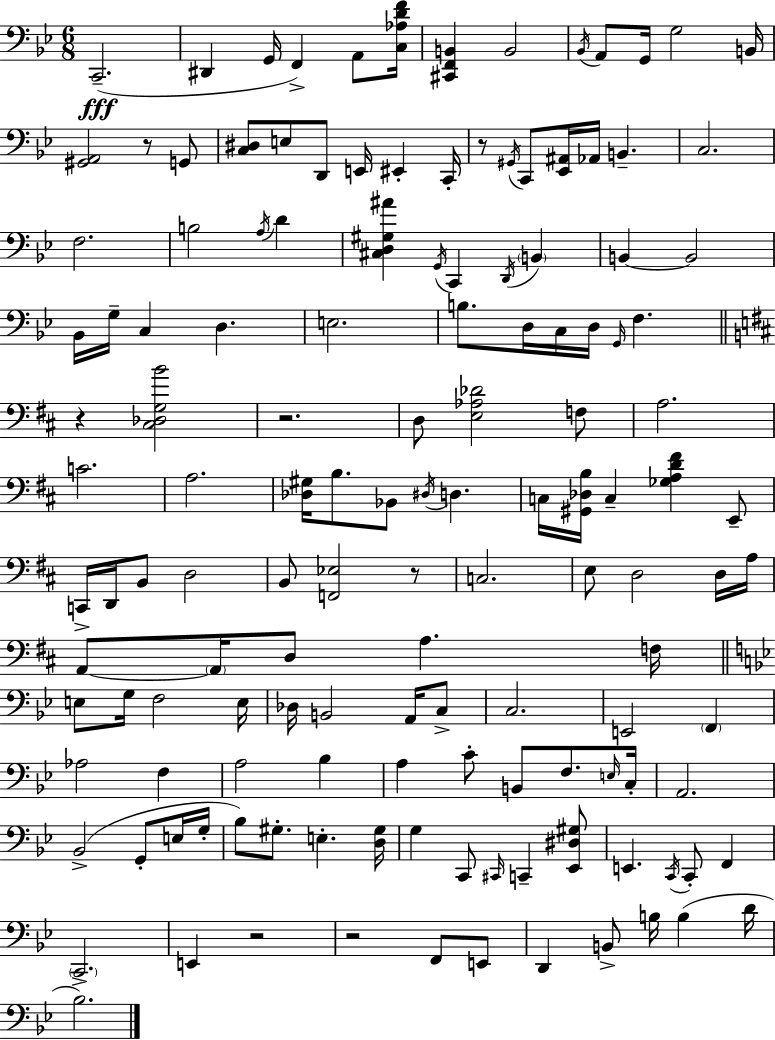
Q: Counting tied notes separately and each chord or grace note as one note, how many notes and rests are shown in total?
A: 138